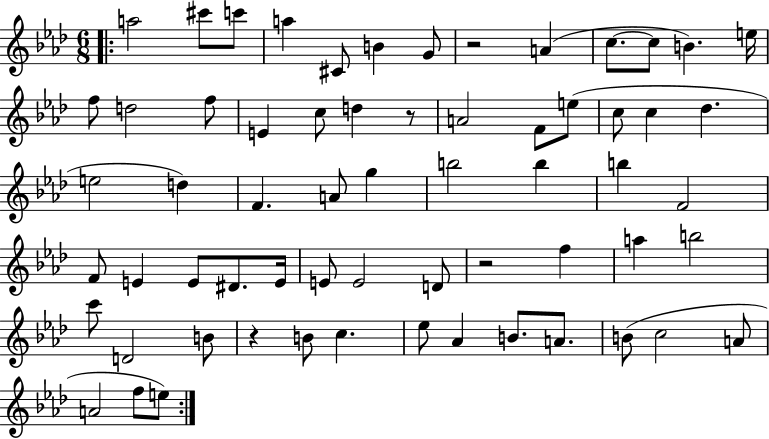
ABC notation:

X:1
T:
M:6/8
L:1/8
K:Ab
|: =a4 ^c' =c' | =a2 ^C =B2 G | z4 (=A2 | c3/2- c =B3) =e/2 |
f =d4 f | =E2 c =d2 z | =A4 F (=e | c c2 d3 |
=e4 =d2) | F3 =A g2 | =b4 =b2 | =b2 F4 |
F =E2 =E ^D3/2 =E/2 | =E =E4 =D | z4 f2 | =a2 =b4 |
c' =D4 =B | z2 =B c3 | e A2 =B3/2 =A3/2 | (=B c4 =A |
=A4 f =e) :|